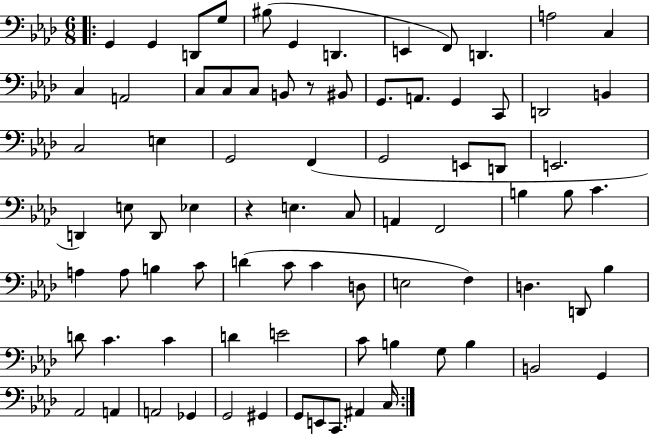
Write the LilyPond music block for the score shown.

{
  \clef bass
  \numericTimeSignature
  \time 6/8
  \key aes \major
  \repeat volta 2 { \bar ".|:" g,4 g,4 d,8 g8 | bis8( g,4 d,4. | e,4 f,8) d,4. | a2 c4 | \break c4 a,2 | c8 c8 c8 b,8 r8 bis,8 | g,8. a,8. g,4 c,8 | d,2 b,4 | \break c2 e4 | g,2 f,4( | g,2 e,8 d,8 | e,2. | \break d,4) e8 d,8 ees4 | r4 e4. c8 | a,4 f,2 | b4 b8 c'4. | \break a4 a8 b4 c'8 | d'4( c'8 c'4 d8 | e2 f4) | d4. d,8 bes4 | \break d'8 c'4. c'4 | d'4 e'2 | c'8 b4 g8 b4 | b,2 g,4 | \break aes,2 a,4 | a,2 ges,4 | g,2 gis,4 | g,8 e,8 c,8. ais,4 c16 | \break }
}